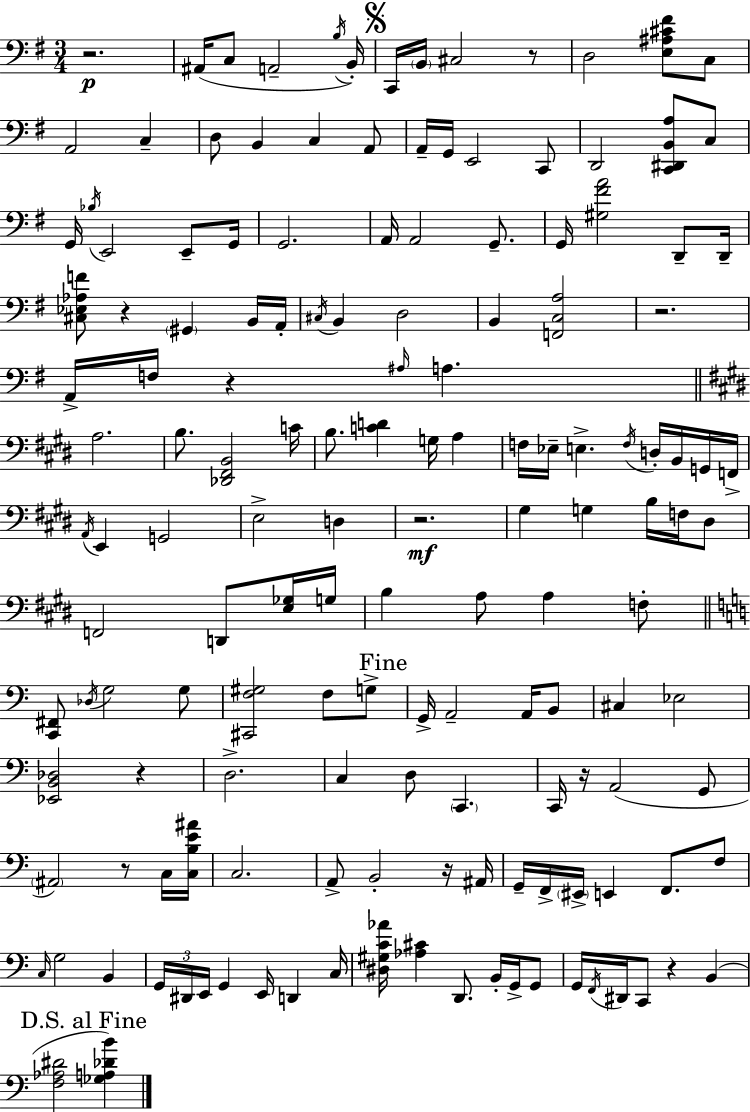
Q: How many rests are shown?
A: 11